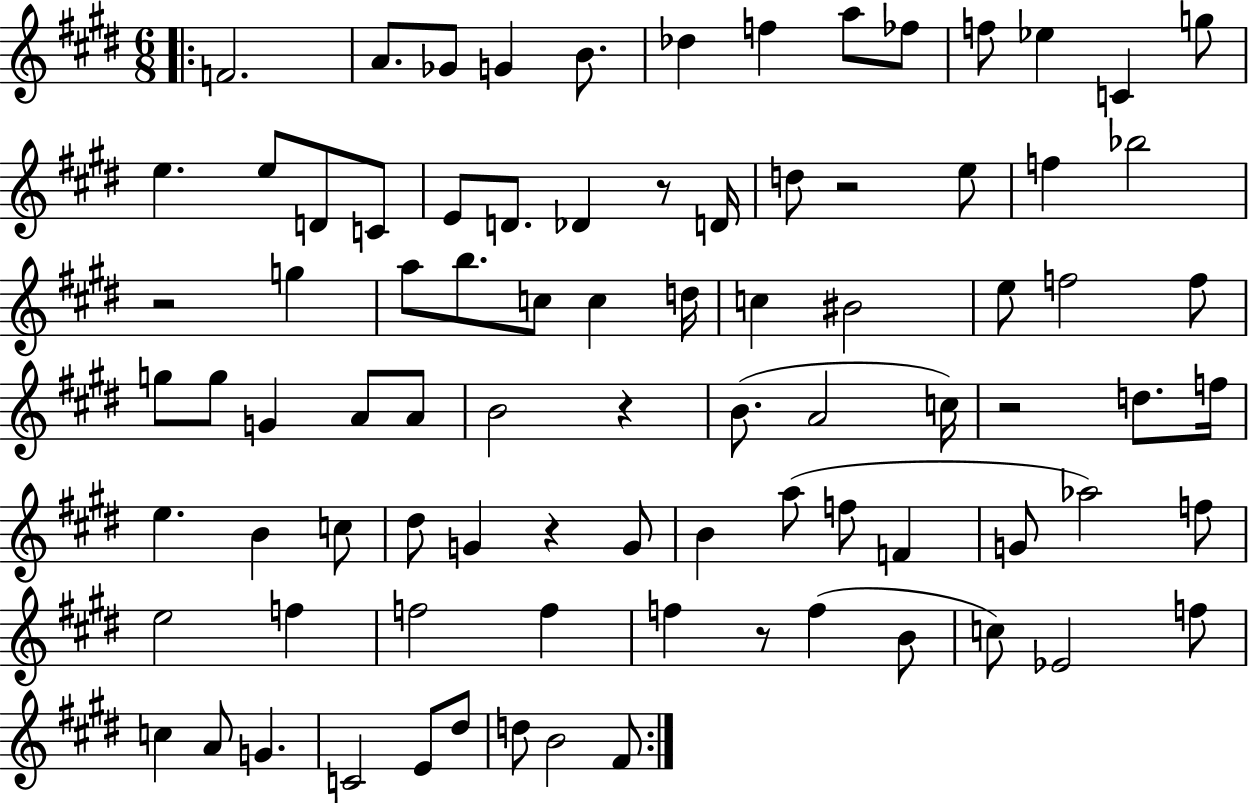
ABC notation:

X:1
T:
M:6/8
L:1/8
K:E
|: =F6 | A3/2 _G =G2 B3/2 | _d2 =f2 a _f | =f _e2 =C2 =g |
e3 e =D =C | E =D3/2 _D2 z =D/2 | =d z4 e | =f2 _b4 |
z4 =g2 | a b3/2 =c =c2 =d/2 | =c2 ^B4 | e =f4 =f |
=g =g =G2 A A | B4 z2 | (B3/2 A4 =c/2) | z4 =d3/2 =f/2 |
e3 B2 =c | d =G2 z2 =G | B2 (a =f =F2 | =G _a4) =f |
e4 =f2 | =f4 =f2 | =f2 z (=f2 B | =c) _E4 =f |
=c2 A =G3 | =C4 E d | =d B4 F :|